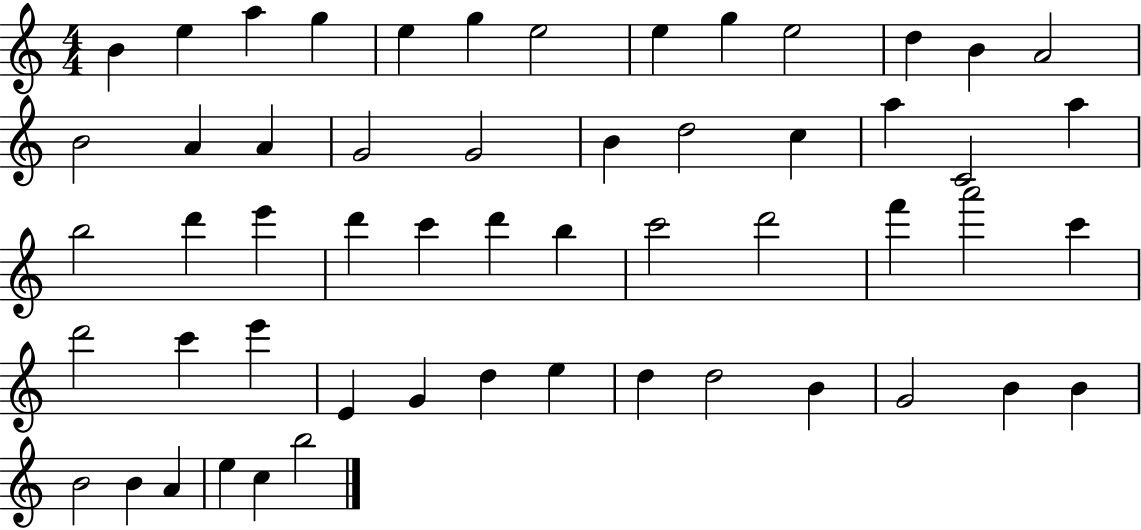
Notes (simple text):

B4/q E5/q A5/q G5/q E5/q G5/q E5/h E5/q G5/q E5/h D5/q B4/q A4/h B4/h A4/q A4/q G4/h G4/h B4/q D5/h C5/q A5/q C4/h A5/q B5/h D6/q E6/q D6/q C6/q D6/q B5/q C6/h D6/h F6/q A6/h C6/q D6/h C6/q E6/q E4/q G4/q D5/q E5/q D5/q D5/h B4/q G4/h B4/q B4/q B4/h B4/q A4/q E5/q C5/q B5/h